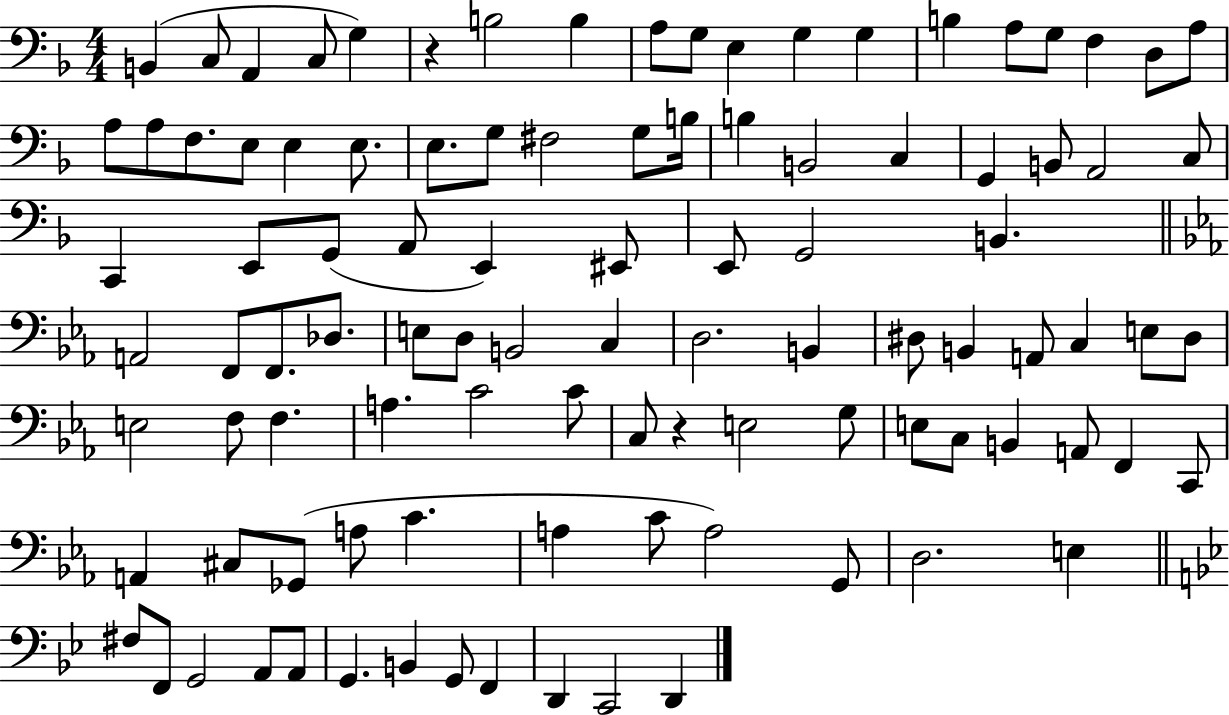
{
  \clef bass
  \numericTimeSignature
  \time 4/4
  \key f \major
  b,4( c8 a,4 c8 g4) | r4 b2 b4 | a8 g8 e4 g4 g4 | b4 a8 g8 f4 d8 a8 | \break a8 a8 f8. e8 e4 e8. | e8. g8 fis2 g8 b16 | b4 b,2 c4 | g,4 b,8 a,2 c8 | \break c,4 e,8 g,8( a,8 e,4) eis,8 | e,8 g,2 b,4. | \bar "||" \break \key ees \major a,2 f,8 f,8. des8. | e8 d8 b,2 c4 | d2. b,4 | dis8 b,4 a,8 c4 e8 dis8 | \break e2 f8 f4. | a4. c'2 c'8 | c8 r4 e2 g8 | e8 c8 b,4 a,8 f,4 c,8 | \break a,4 cis8 ges,8( a8 c'4. | a4 c'8 a2) g,8 | d2. e4 | \bar "||" \break \key bes \major fis8 f,8 g,2 a,8 a,8 | g,4. b,4 g,8 f,4 | d,4 c,2 d,4 | \bar "|."
}